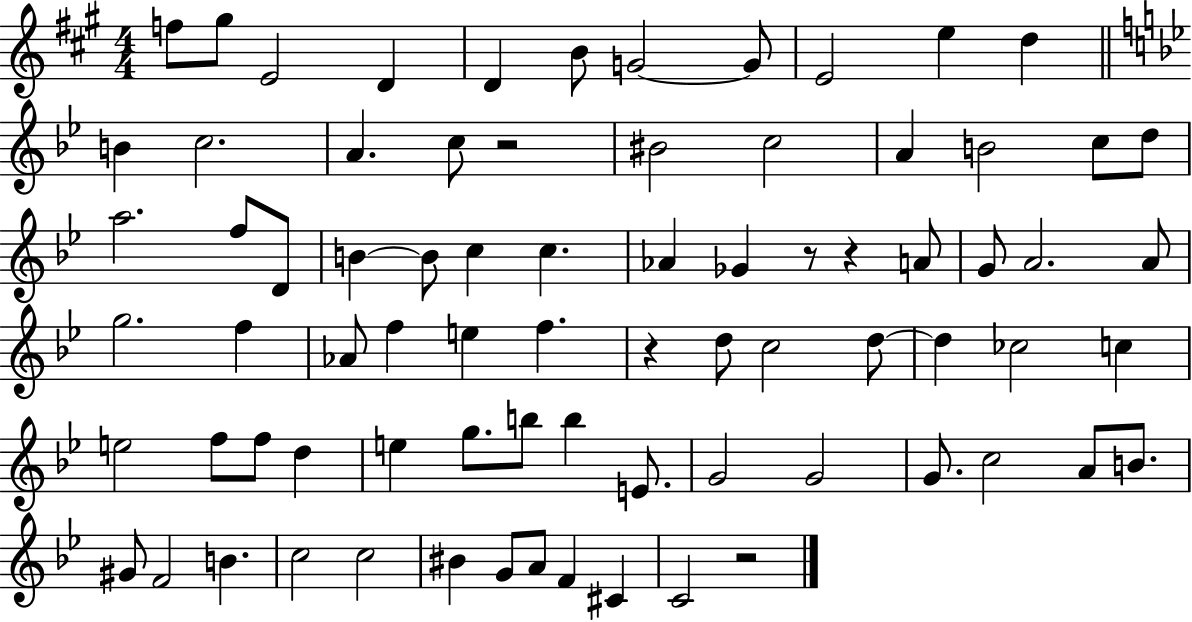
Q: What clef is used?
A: treble